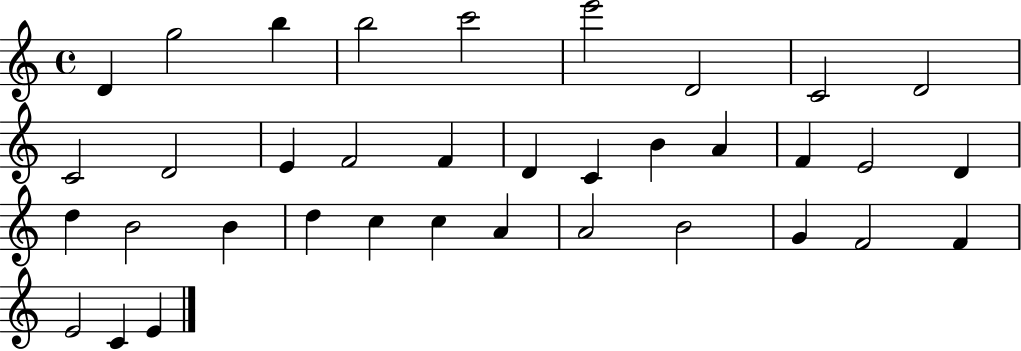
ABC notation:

X:1
T:
M:C
L:1/8
K:C
D2 g4 b2 | b4 c'4 | e'4 D4 | C4 D4 |
C4 D4 | E2 F4 F2 | D2 C2 B2 A2 | F2 E4 D2 |
d2 B4 B2 | d2 c2 c2 A2 | A4 B4 | G2 F4 F2 |
E4 C2 E2 |]